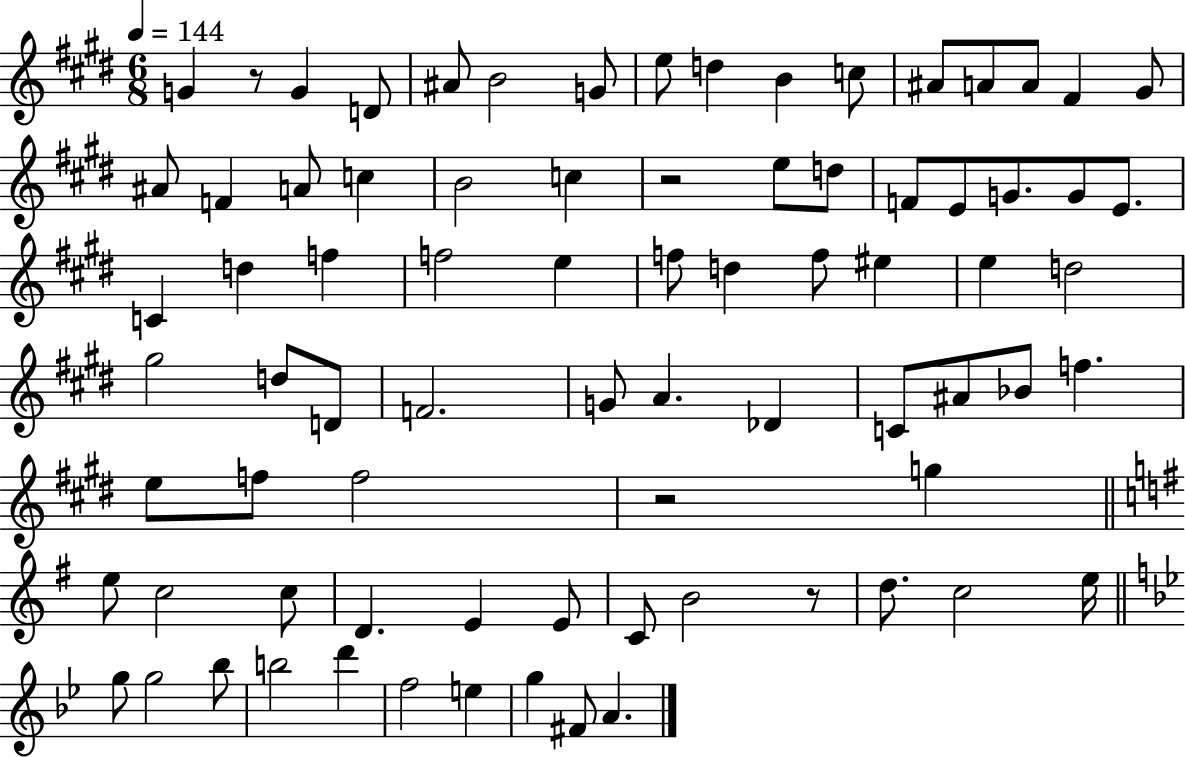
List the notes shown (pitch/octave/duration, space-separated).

G4/q R/e G4/q D4/e A#4/e B4/h G4/e E5/e D5/q B4/q C5/e A#4/e A4/e A4/e F#4/q G#4/e A#4/e F4/q A4/e C5/q B4/h C5/q R/h E5/e D5/e F4/e E4/e G4/e. G4/e E4/e. C4/q D5/q F5/q F5/h E5/q F5/e D5/q F5/e E#5/q E5/q D5/h G#5/h D5/e D4/e F4/h. G4/e A4/q. Db4/q C4/e A#4/e Bb4/e F5/q. E5/e F5/e F5/h R/h G5/q E5/e C5/h C5/e D4/q. E4/q E4/e C4/e B4/h R/e D5/e. C5/h E5/s G5/e G5/h Bb5/e B5/h D6/q F5/h E5/q G5/q F#4/e A4/q.